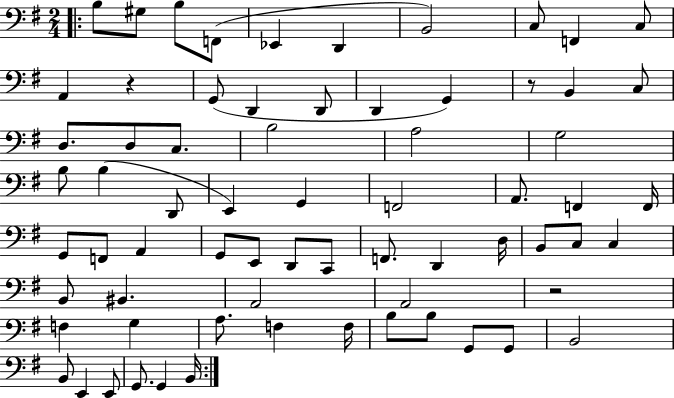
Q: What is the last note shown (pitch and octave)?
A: B2